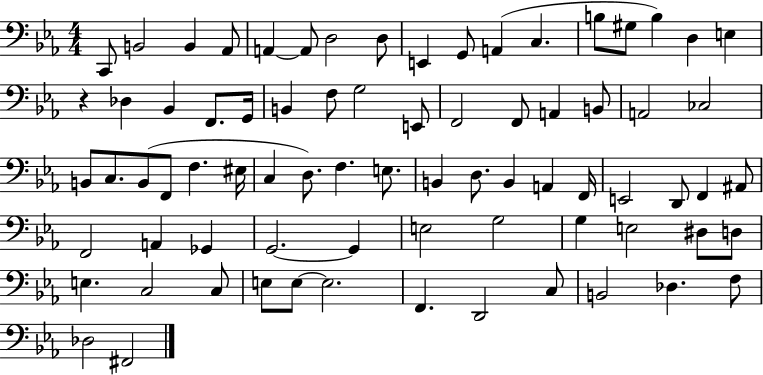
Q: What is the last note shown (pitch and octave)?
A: F#2